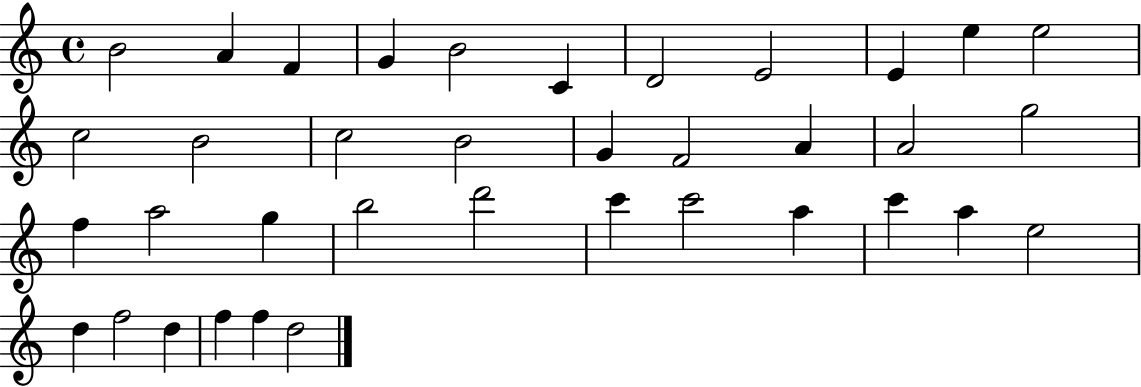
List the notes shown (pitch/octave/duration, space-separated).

B4/h A4/q F4/q G4/q B4/h C4/q D4/h E4/h E4/q E5/q E5/h C5/h B4/h C5/h B4/h G4/q F4/h A4/q A4/h G5/h F5/q A5/h G5/q B5/h D6/h C6/q C6/h A5/q C6/q A5/q E5/h D5/q F5/h D5/q F5/q F5/q D5/h